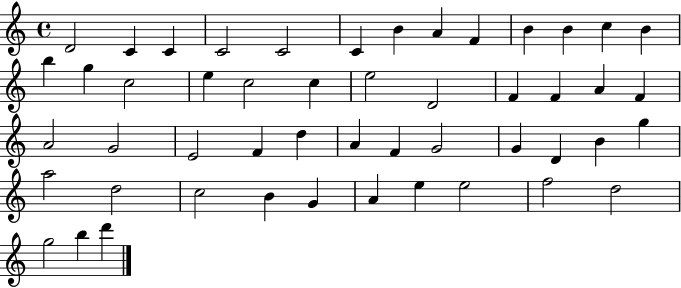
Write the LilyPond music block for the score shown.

{
  \clef treble
  \time 4/4
  \defaultTimeSignature
  \key c \major
  d'2 c'4 c'4 | c'2 c'2 | c'4 b'4 a'4 f'4 | b'4 b'4 c''4 b'4 | \break b''4 g''4 c''2 | e''4 c''2 c''4 | e''2 d'2 | f'4 f'4 a'4 f'4 | \break a'2 g'2 | e'2 f'4 d''4 | a'4 f'4 g'2 | g'4 d'4 b'4 g''4 | \break a''2 d''2 | c''2 b'4 g'4 | a'4 e''4 e''2 | f''2 d''2 | \break g''2 b''4 d'''4 | \bar "|."
}